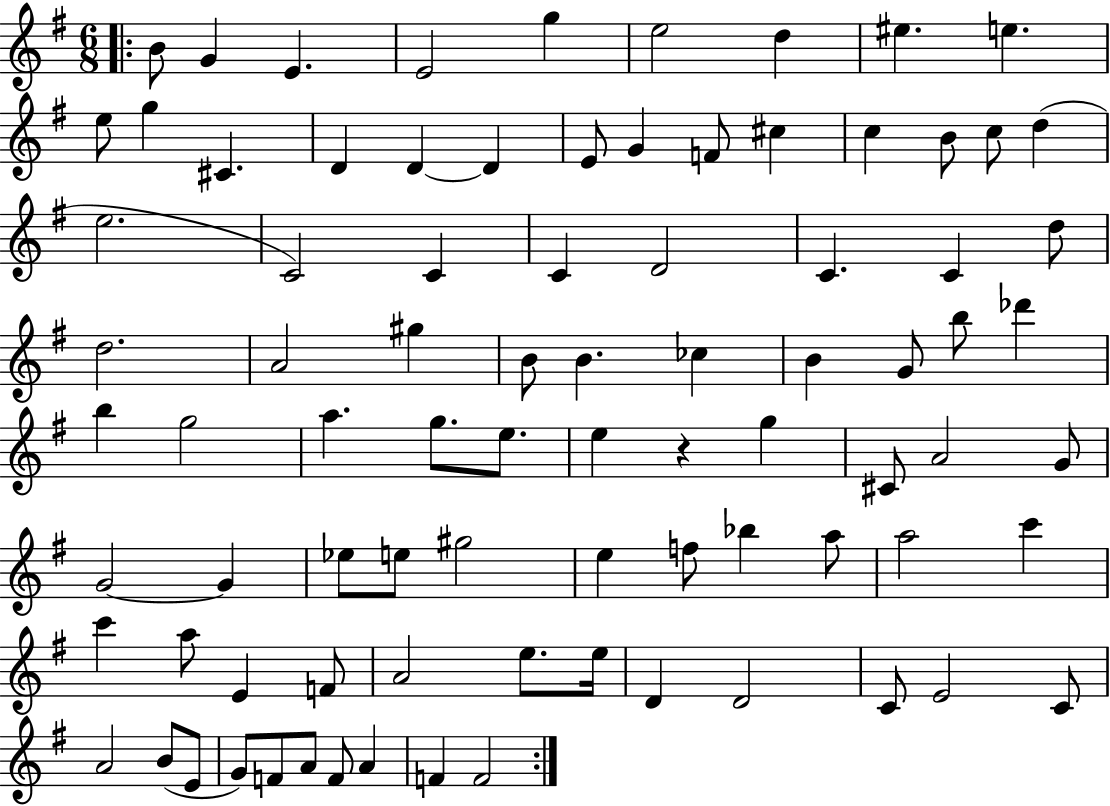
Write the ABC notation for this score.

X:1
T:
M:6/8
L:1/8
K:G
|: B G2 E3 | E4 g2 | e4 d2 | ^e3 =e3 |
e g2 ^C3 | D2 D2- D2 | E G2 =F ^c2 | c2 B c (d2 |
e6 | C4) C2 | C2 D4 | C3 C2 d |
d6 | A4 ^g2 | B B3 _c2 | B2 G b _d'2 |
b2 g4 | a3 g3/2 e3/2 | e2 z2 g2 | ^C A4 G |
G4- G2 | _e =e ^g4 | e2 =f _b2 a | a4 c'2 |
c'2 a E2 =F | A4 e3/2 e/2 | D2 D4 | C E4 C |
A4 (B E | G) =F A =F A2 | =F2 =F4 :|